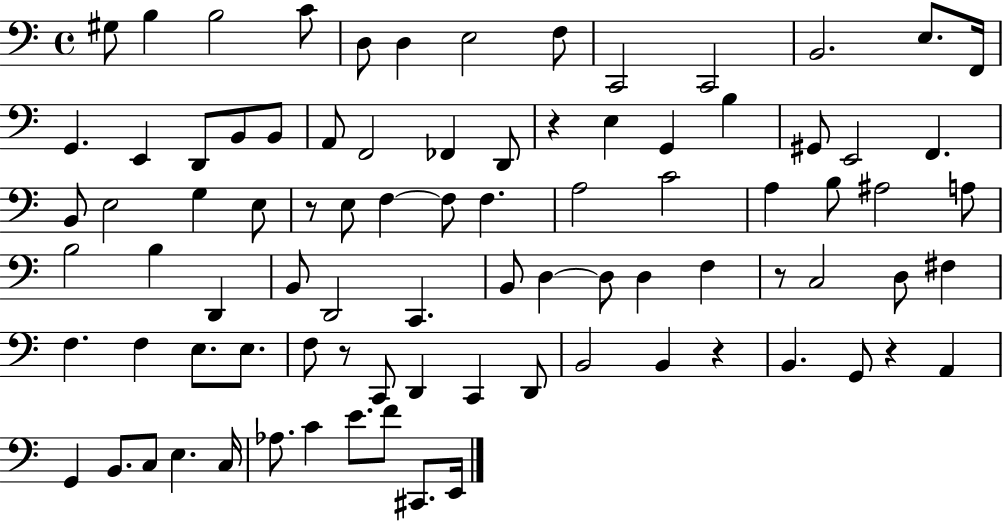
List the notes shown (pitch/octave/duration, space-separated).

G#3/e B3/q B3/h C4/e D3/e D3/q E3/h F3/e C2/h C2/h B2/h. E3/e. F2/s G2/q. E2/q D2/e B2/e B2/e A2/e F2/h Fb2/q D2/e R/q E3/q G2/q B3/q G#2/e E2/h F2/q. B2/e E3/h G3/q E3/e R/e E3/e F3/q F3/e F3/q. A3/h C4/h A3/q B3/e A#3/h A3/e B3/h B3/q D2/q B2/e D2/h C2/q. B2/e D3/q D3/e D3/q F3/q R/e C3/h D3/e F#3/q F3/q. F3/q E3/e. E3/e. F3/e R/e C2/e D2/q C2/q D2/e B2/h B2/q R/q B2/q. G2/e R/q A2/q G2/q B2/e. C3/e E3/q. C3/s Ab3/e. C4/q E4/e. F4/e C#2/e. E2/s